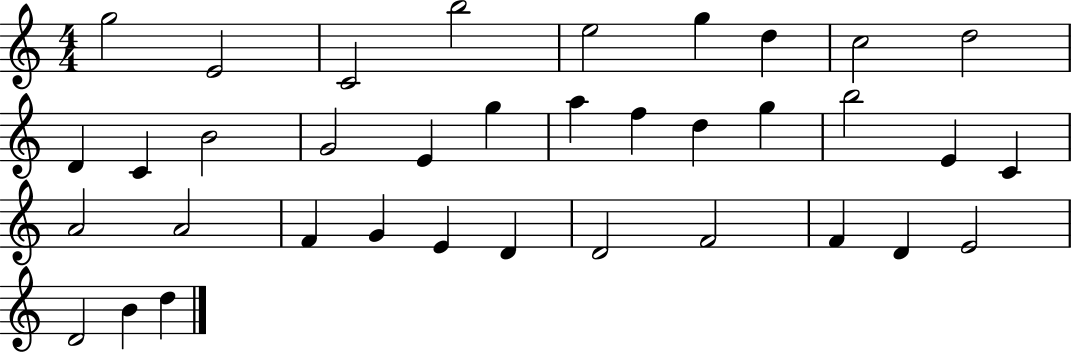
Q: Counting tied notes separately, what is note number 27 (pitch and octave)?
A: E4